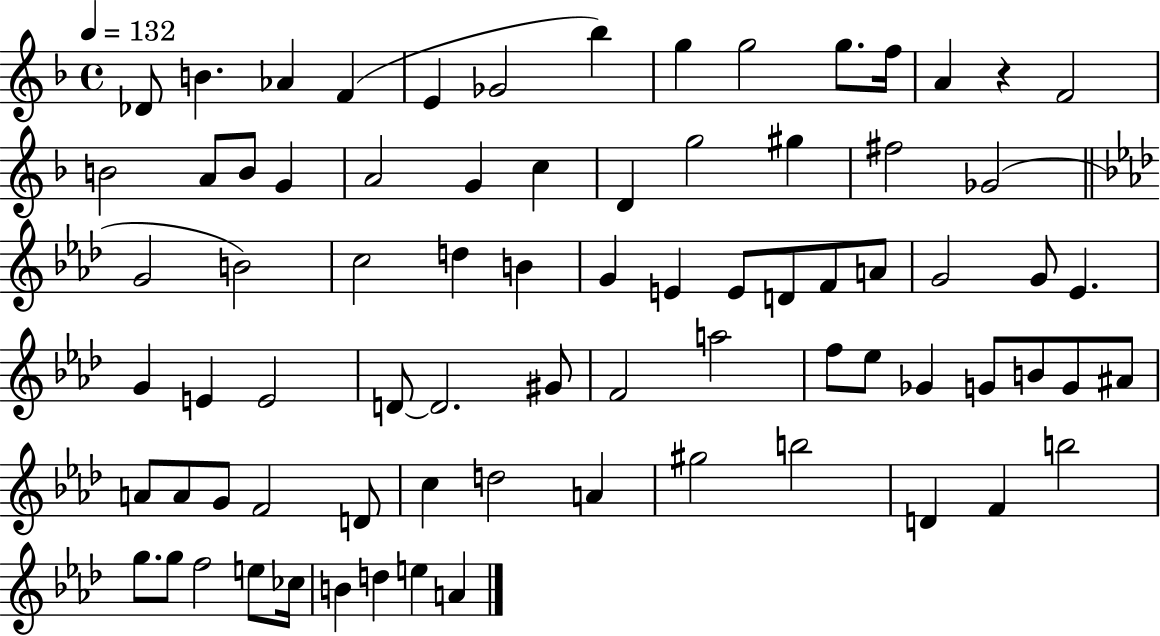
{
  \clef treble
  \time 4/4
  \defaultTimeSignature
  \key f \major
  \tempo 4 = 132
  des'8 b'4. aes'4 f'4( | e'4 ges'2 bes''4) | g''4 g''2 g''8. f''16 | a'4 r4 f'2 | \break b'2 a'8 b'8 g'4 | a'2 g'4 c''4 | d'4 g''2 gis''4 | fis''2 ges'2( | \break \bar "||" \break \key f \minor g'2 b'2) | c''2 d''4 b'4 | g'4 e'4 e'8 d'8 f'8 a'8 | g'2 g'8 ees'4. | \break g'4 e'4 e'2 | d'8~ d'2. gis'8 | f'2 a''2 | f''8 ees''8 ges'4 g'8 b'8 g'8 ais'8 | \break a'8 a'8 g'8 f'2 d'8 | c''4 d''2 a'4 | gis''2 b''2 | d'4 f'4 b''2 | \break g''8. g''8 f''2 e''8 ces''16 | b'4 d''4 e''4 a'4 | \bar "|."
}